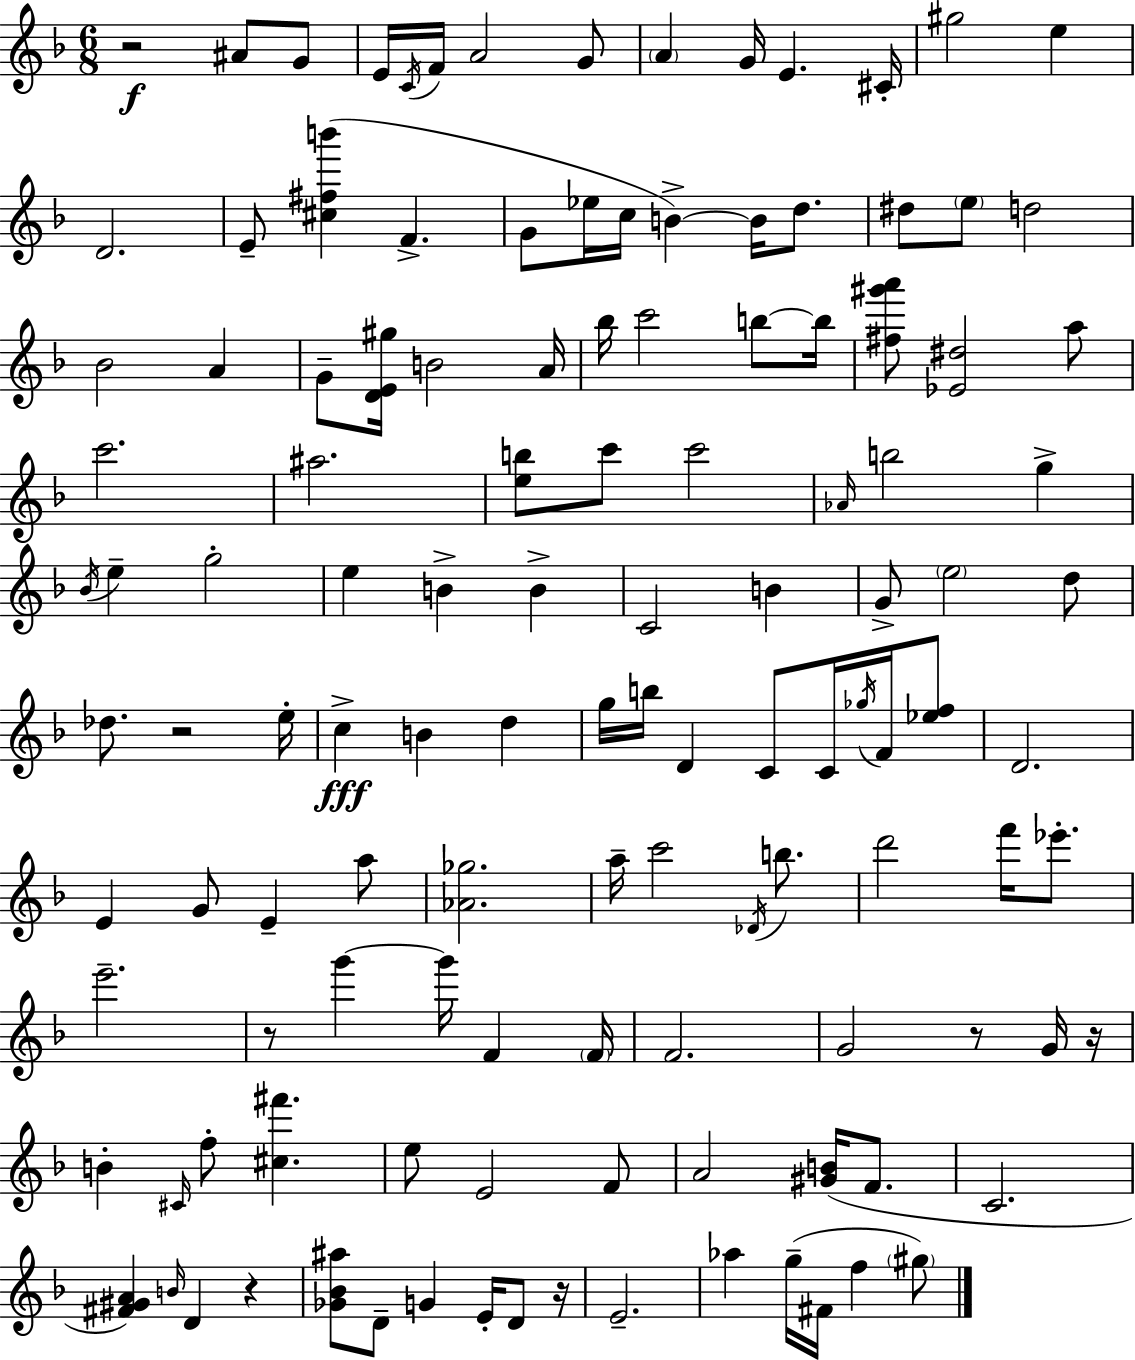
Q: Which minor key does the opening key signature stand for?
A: D minor